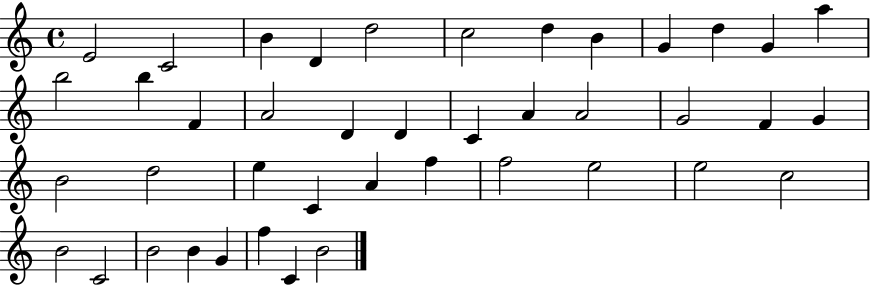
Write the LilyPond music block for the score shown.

{
  \clef treble
  \time 4/4
  \defaultTimeSignature
  \key c \major
  e'2 c'2 | b'4 d'4 d''2 | c''2 d''4 b'4 | g'4 d''4 g'4 a''4 | \break b''2 b''4 f'4 | a'2 d'4 d'4 | c'4 a'4 a'2 | g'2 f'4 g'4 | \break b'2 d''2 | e''4 c'4 a'4 f''4 | f''2 e''2 | e''2 c''2 | \break b'2 c'2 | b'2 b'4 g'4 | f''4 c'4 b'2 | \bar "|."
}